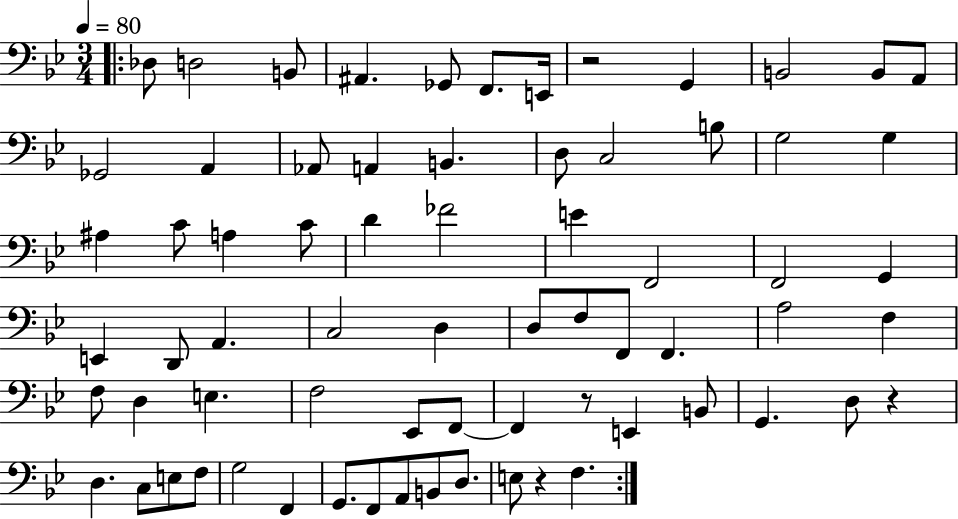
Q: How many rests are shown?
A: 4